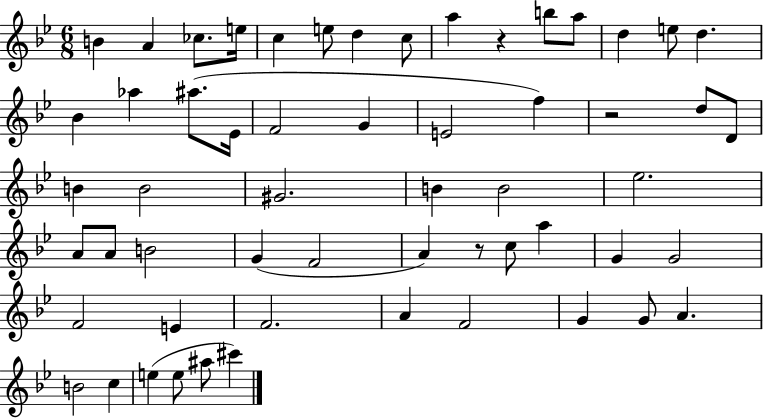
B4/q A4/q Cb5/e. E5/s C5/q E5/e D5/q C5/e A5/q R/q B5/e A5/e D5/q E5/e D5/q. Bb4/q Ab5/q A#5/e. Eb4/s F4/h G4/q E4/h F5/q R/h D5/e D4/e B4/q B4/h G#4/h. B4/q B4/h Eb5/h. A4/e A4/e B4/h G4/q F4/h A4/q R/e C5/e A5/q G4/q G4/h F4/h E4/q F4/h. A4/q F4/h G4/q G4/e A4/q. B4/h C5/q E5/q E5/e A#5/e C#6/q